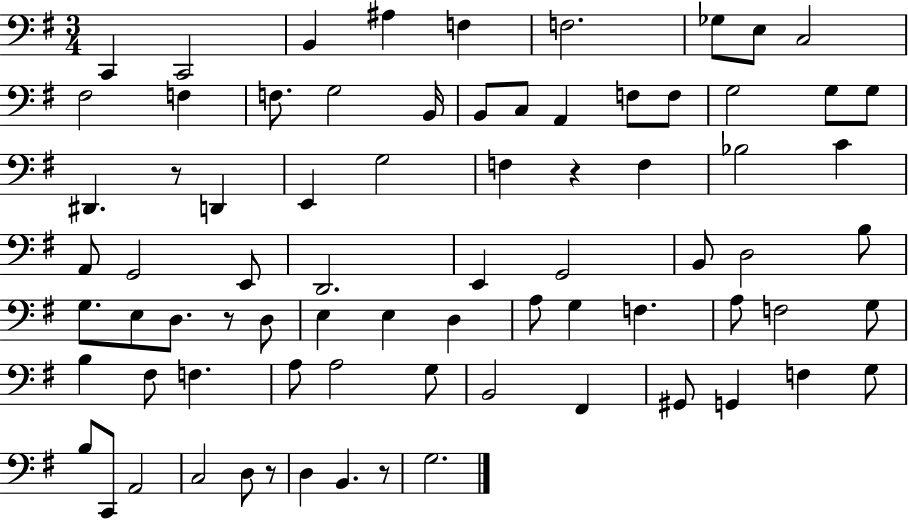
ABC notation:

X:1
T:
M:3/4
L:1/8
K:G clef=bass
C,,2 C,,4 | B,,2 ^A,2 =F,2 | =F,6 | _G, E, C,4 |
F,4 =F,2 | =F,3/2 G,4 B,,/2 | B,, C, A,,2 =F, =F, | G,4 G, G, |
^D,,3 z =D,,2 | E,,2 G,4 | =F,2 z2 =F,2 | _B,4 C2 |
A,, G,,4 E,, | D,,6 | E,,2 G,,4 | B,, D,4 B, |
G,3/2 E, D,3/2 z D, | E,2 E,2 D,2 | A, G,2 =F,3 | A, =F,4 G, |
B,2 F, =F,3 | A, A,4 G, | B,,4 F,,2 | ^G,, =G,,2 =F,2 =G, |
B, C,, A,,4 | C,4 D, z | D,2 B,,3 z | G,6 |]